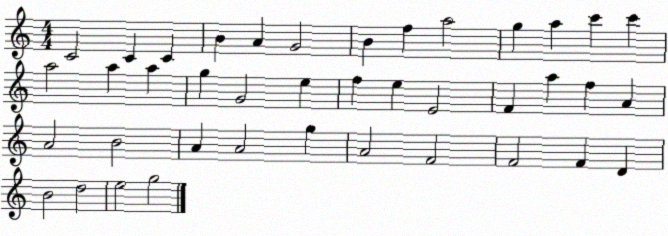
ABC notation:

X:1
T:
M:4/4
L:1/8
K:C
C4 C2 C2 | B2 A2 G4 | B2 f2 a4 | g2 a2 c'2 c'2 |
a4 a2 a2 | g2 G4 e2 | f2 e2 E4 | F2 a2 f2 A2 |
A4 B4 | A2 A4 g2 | A4 F4 | F4 F2 D2 |
B4 d4 | e4 g4 |]